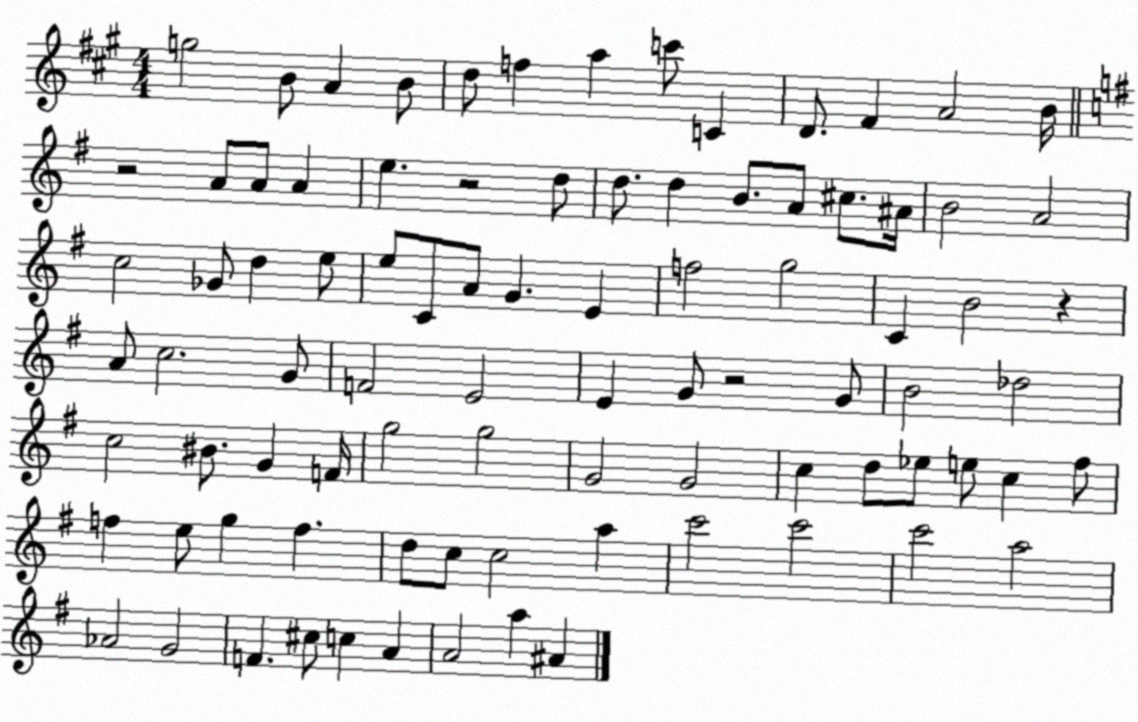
X:1
T:
M:4/4
L:1/8
K:A
=g4 B A2 B | d =f2 a2 =c' =C2 | D3/2 F2 A4 B/2 ||
K:G
z4 A A A2 | e3 z4 d | d3/2 d2 B3/2 A ^c3/2 ^A/2 | B4 A4 |
c4 _G d2 e | e C A G3 E2 | =f4 g4 | C2 B4 z2 |
A c6 G | =F4 E4 | E2 G z4 G | B4 _d4 |
c4 ^B3/2 G2 =F/2 | g4 g4 | G4 G4 | c2 d _e =e c2 f |
=f2 e g2 =f3 | d c c4 a2 | c'4 c'4 | c'4 a4 |
_A4 G4 | =F3 ^c =c2 A2 | A4 a2 ^A2 |]